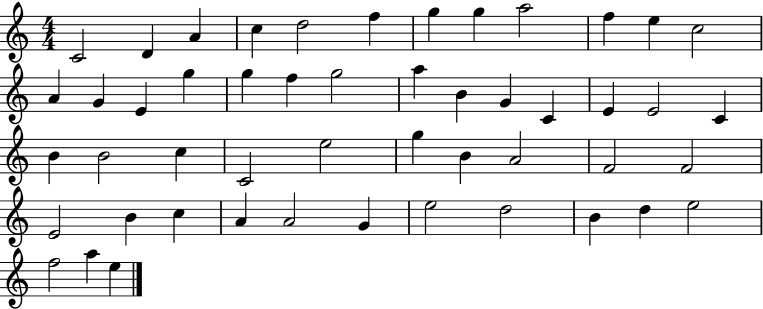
{
  \clef treble
  \numericTimeSignature
  \time 4/4
  \key c \major
  c'2 d'4 a'4 | c''4 d''2 f''4 | g''4 g''4 a''2 | f''4 e''4 c''2 | \break a'4 g'4 e'4 g''4 | g''4 f''4 g''2 | a''4 b'4 g'4 c'4 | e'4 e'2 c'4 | \break b'4 b'2 c''4 | c'2 e''2 | g''4 b'4 a'2 | f'2 f'2 | \break e'2 b'4 c''4 | a'4 a'2 g'4 | e''2 d''2 | b'4 d''4 e''2 | \break f''2 a''4 e''4 | \bar "|."
}